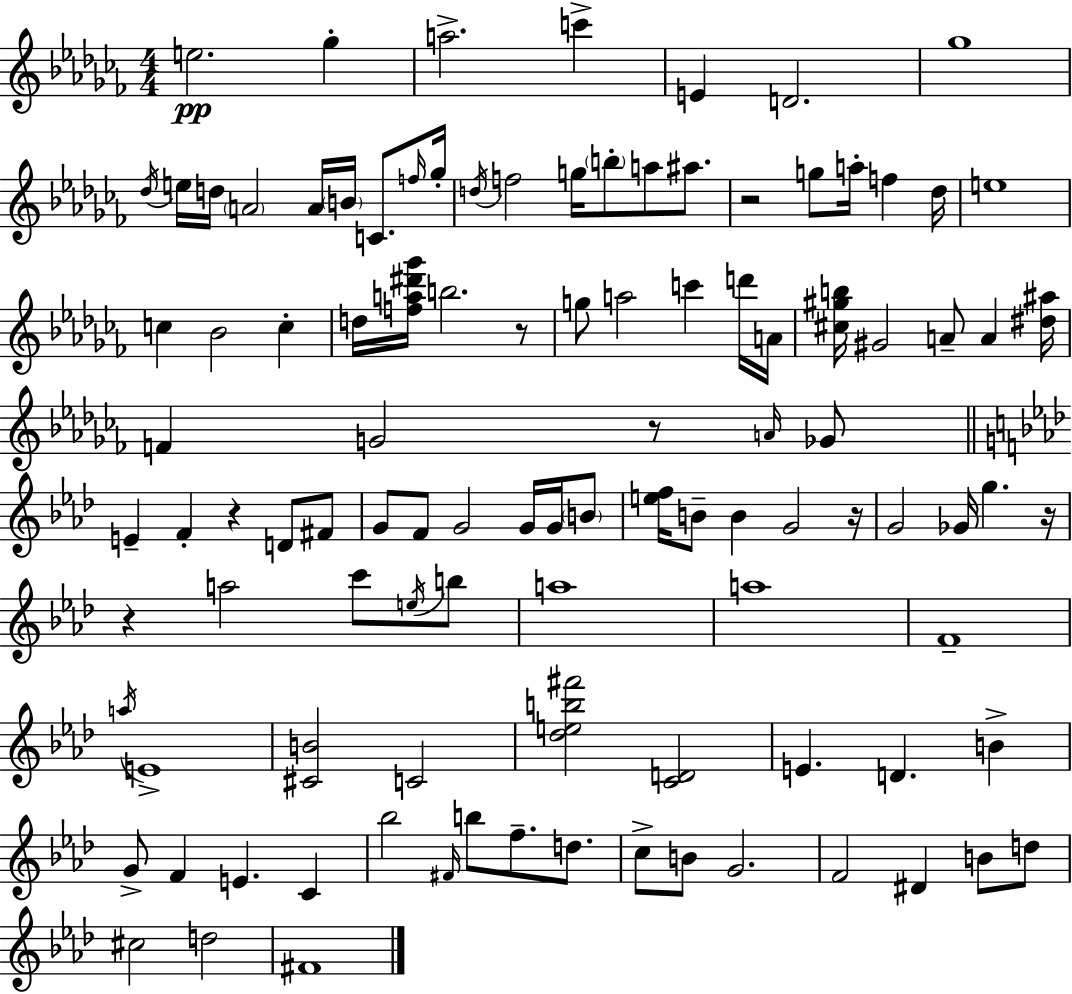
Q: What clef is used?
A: treble